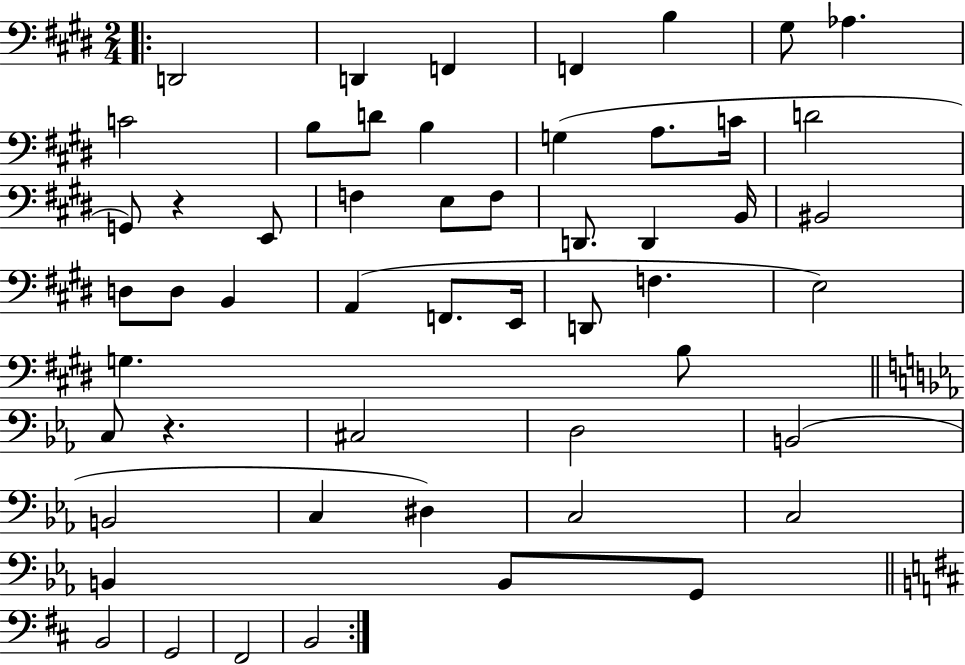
{
  \clef bass
  \numericTimeSignature
  \time 2/4
  \key e \major
  \repeat volta 2 { \bar ".|:" d,2 | d,4 f,4 | f,4 b4 | gis8 aes4. | \break c'2 | b8 d'8 b4 | g4( a8. c'16 | d'2 | \break g,8) r4 e,8 | f4 e8 f8 | d,8. d,4 b,16 | bis,2 | \break d8 d8 b,4 | a,4( f,8. e,16 | d,8 f4. | e2) | \break g4. b8 | \bar "||" \break \key c \minor c8 r4. | cis2 | d2 | b,2( | \break b,2 | c4 dis4) | c2 | c2 | \break b,4 b,8 g,8 | \bar "||" \break \key d \major b,2 | g,2 | fis,2 | b,2 | \break }
}